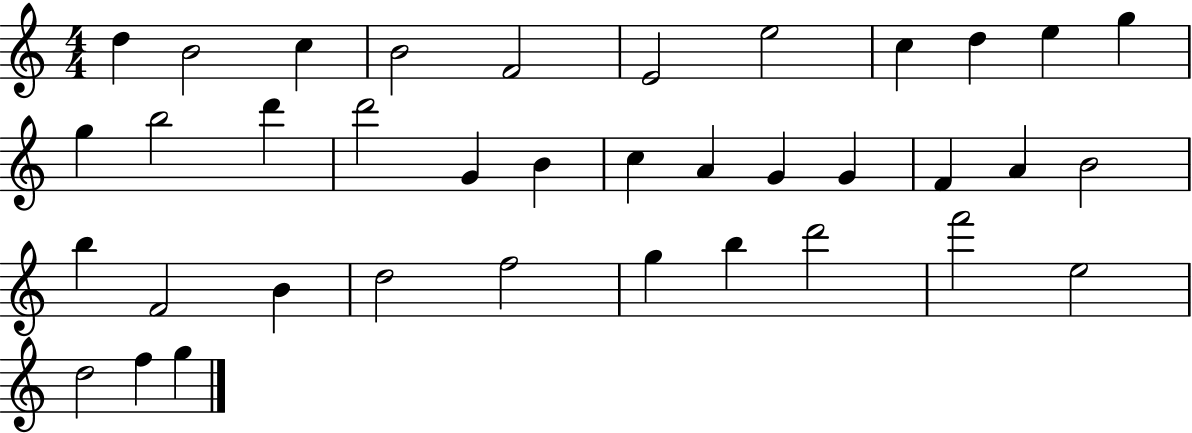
X:1
T:
M:4/4
L:1/8
K:C
d2 B4 c2 | B4 F4 | E4 e4 | c2 d2 e2 g2 |
g2 b4 d'2 | d'4 G2 B2 | c2 A2 G2 G2 | F2 A2 B4 |
b2 F4 B2 | d4 f4 | g2 b2 d'4 | f'4 e4 |
d4 f2 g2 |]